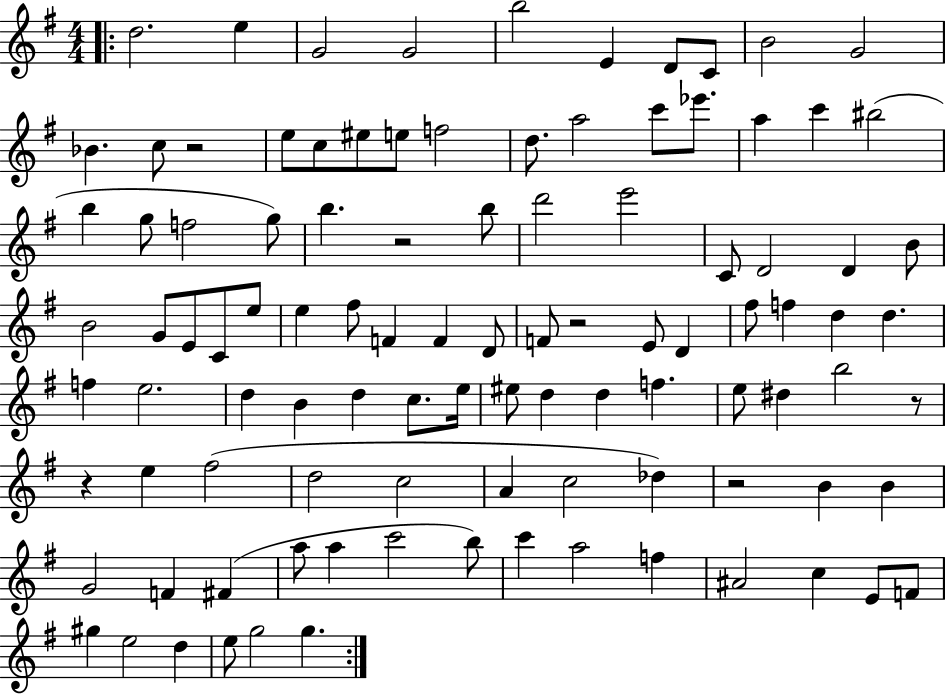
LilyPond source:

{
  \clef treble
  \numericTimeSignature
  \time 4/4
  \key g \major
  \repeat volta 2 { \bar ".|:" d''2. e''4 | g'2 g'2 | b''2 e'4 d'8 c'8 | b'2 g'2 | \break bes'4. c''8 r2 | e''8 c''8 eis''8 e''8 f''2 | d''8. a''2 c'''8 ees'''8. | a''4 c'''4 bis''2( | \break b''4 g''8 f''2 g''8) | b''4. r2 b''8 | d'''2 e'''2 | c'8 d'2 d'4 b'8 | \break b'2 g'8 e'8 c'8 e''8 | e''4 fis''8 f'4 f'4 d'8 | f'8 r2 e'8 d'4 | fis''8 f''4 d''4 d''4. | \break f''4 e''2. | d''4 b'4 d''4 c''8. e''16 | eis''8 d''4 d''4 f''4. | e''8 dis''4 b''2 r8 | \break r4 e''4 fis''2( | d''2 c''2 | a'4 c''2 des''4) | r2 b'4 b'4 | \break g'2 f'4 fis'4( | a''8 a''4 c'''2 b''8) | c'''4 a''2 f''4 | ais'2 c''4 e'8 f'8 | \break gis''4 e''2 d''4 | e''8 g''2 g''4. | }
}